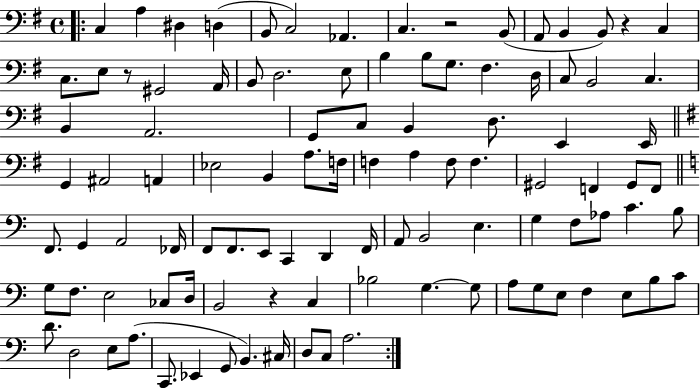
{
  \clef bass
  \time 4/4
  \defaultTimeSignature
  \key g \major
  \repeat volta 2 { \bar ".|:" c4 a4 dis4 d4( | b,8 c2) aes,4. | c4. r2 b,8( | a,8 b,4 b,8) r4 c4 | \break c8. e8 r8 gis,2 a,16 | b,8 d2. e8 | b4 b8 g8. fis4. d16 | c8 b,2 c4. | \break b,4 a,2. | g,8 c8 b,4 d8. e,4 e,16 | \bar "||" \break \key g \major g,4 ais,2 a,4 | ees2 b,4 a8. f16 | f4 a4 f8 f4. | gis,2 f,4 gis,8 f,8 | \break \bar "||" \break \key a \minor f,8. g,4 a,2 fes,16 | f,8 f,8. e,8 c,4 d,4 f,16 | a,8 b,2 e4. | g4 f8 aes8 c'4. b8 | \break g8 f8. e2 ces8 d16 | b,2 r4 c4 | bes2 g4.~ g8 | a8 g8 e8 f4 e8 b8 c'8 | \break d'8. d2 e8 a8.( | c,8. ees,4 g,8 b,4.) cis16 | d8 c8 a2. | }
}